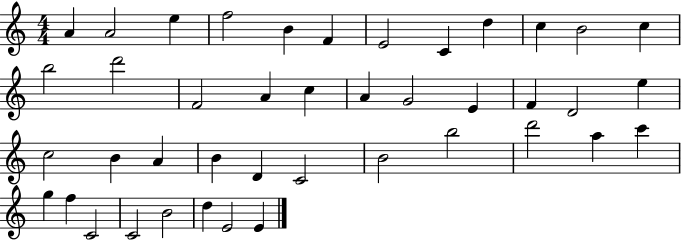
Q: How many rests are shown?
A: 0